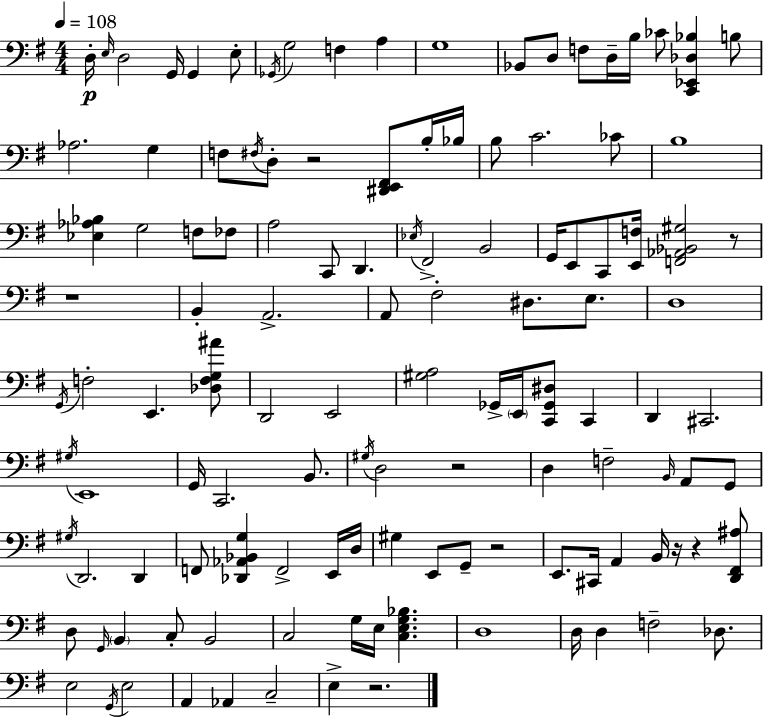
D3/s {E3/s} D3/h G2/s G2/q E3/e {Gb2/s} G3/h F3/q A3/q G3/w Bb2/e D3/e F3/e D3/s B3/s Cb4/e [C2,Eb2,Db3,Bb3]/q B3/e Ab3/h. G3/q F3/e {F#3/s} D3/e R/h [D#2,E2,F#2]/e B3/s Bb3/s B3/e C4/h. Cb4/e B3/w [Eb3,Ab3,Bb3]/q G3/h F3/e Fb3/e A3/h C2/e D2/q. {Eb3/s} F#2/h B2/h G2/s E2/e C2/e [E2,F3]/s [F2,Ab2,Bb2,G#3]/h R/e R/w B2/q A2/h. A2/e F#3/h D#3/e. E3/e. D3/w {G2/s} F3/h E2/q. [Db3,F3,G3,A#4]/e D2/h E2/h [G#3,A3]/h Gb2/s E2/s [C2,Gb2,D#3]/e C2/q D2/q C#2/h. {G#3/s} E2/w G2/s C2/h. B2/e. {G#3/s} D3/h R/h D3/q F3/h {B2/s} A2/e G2/e {G#3/s} D2/h. D2/q F2/e [Db2,Ab2,Bb2,G3]/q F2/h E2/s D3/s G#3/q E2/e G2/e R/h E2/e. C#2/s A2/q B2/s R/s R/q [D2,F#2,A#3]/e D3/e {G2/s} B2/q C3/e B2/h C3/h G3/s E3/s [C3,E3,G3,Bb3]/q. D3/w D3/s D3/q F3/h Db3/e. E3/h {G2/s} E3/h A2/q Ab2/q C3/h E3/q R/h.